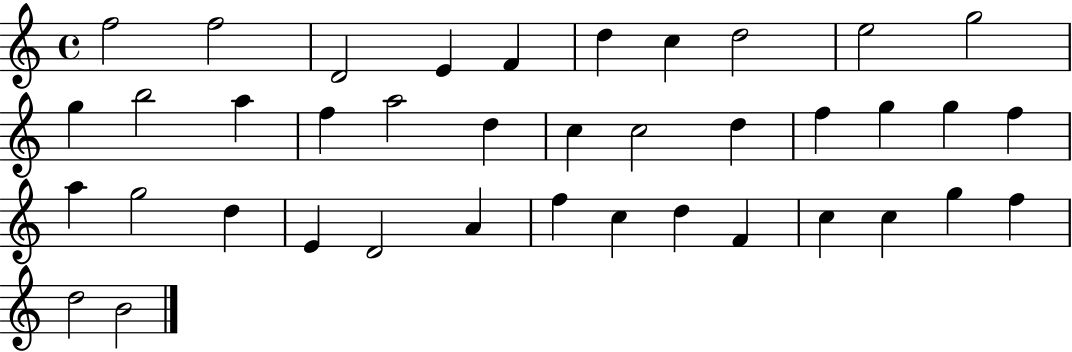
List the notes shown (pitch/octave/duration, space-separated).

F5/h F5/h D4/h E4/q F4/q D5/q C5/q D5/h E5/h G5/h G5/q B5/h A5/q F5/q A5/h D5/q C5/q C5/h D5/q F5/q G5/q G5/q F5/q A5/q G5/h D5/q E4/q D4/h A4/q F5/q C5/q D5/q F4/q C5/q C5/q G5/q F5/q D5/h B4/h